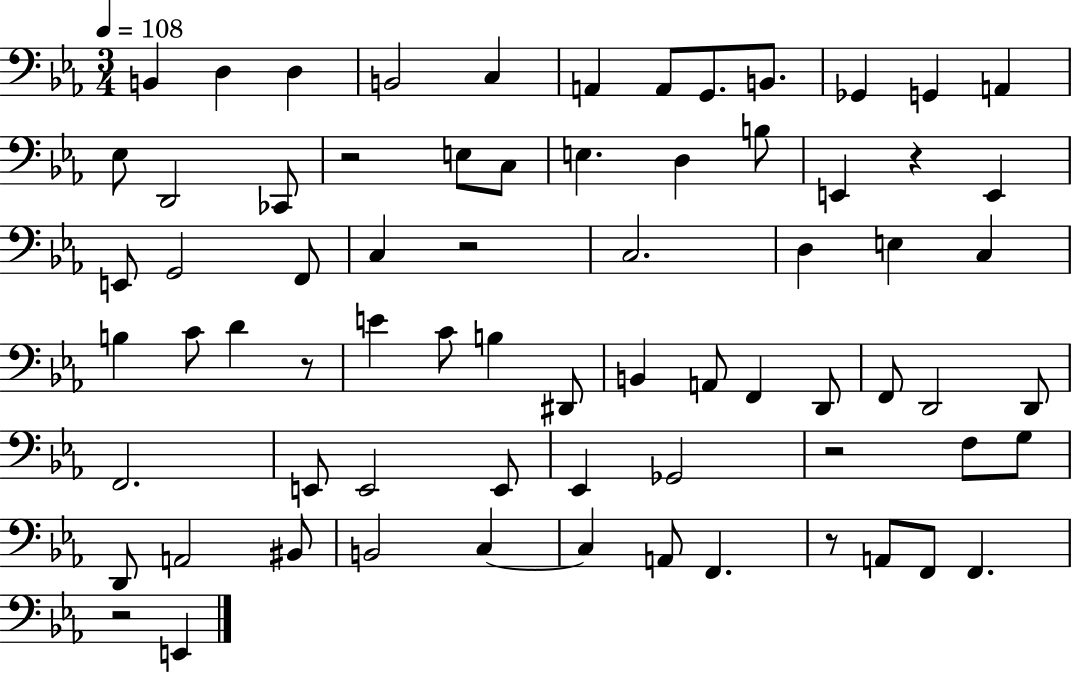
{
  \clef bass
  \numericTimeSignature
  \time 3/4
  \key ees \major
  \tempo 4 = 108
  b,4 d4 d4 | b,2 c4 | a,4 a,8 g,8. b,8. | ges,4 g,4 a,4 | \break ees8 d,2 ces,8 | r2 e8 c8 | e4. d4 b8 | e,4 r4 e,4 | \break e,8 g,2 f,8 | c4 r2 | c2. | d4 e4 c4 | \break b4 c'8 d'4 r8 | e'4 c'8 b4 dis,8 | b,4 a,8 f,4 d,8 | f,8 d,2 d,8 | \break f,2. | e,8 e,2 e,8 | ees,4 ges,2 | r2 f8 g8 | \break d,8 a,2 bis,8 | b,2 c4~ | c4 a,8 f,4. | r8 a,8 f,8 f,4. | \break r2 e,4 | \bar "|."
}